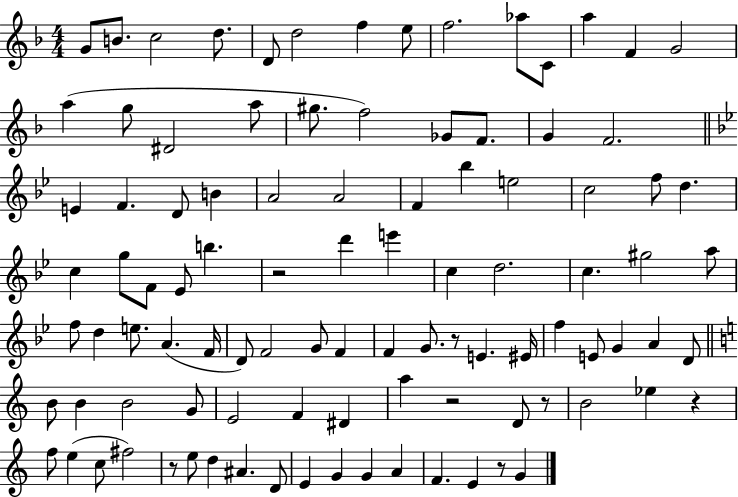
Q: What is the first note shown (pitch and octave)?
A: G4